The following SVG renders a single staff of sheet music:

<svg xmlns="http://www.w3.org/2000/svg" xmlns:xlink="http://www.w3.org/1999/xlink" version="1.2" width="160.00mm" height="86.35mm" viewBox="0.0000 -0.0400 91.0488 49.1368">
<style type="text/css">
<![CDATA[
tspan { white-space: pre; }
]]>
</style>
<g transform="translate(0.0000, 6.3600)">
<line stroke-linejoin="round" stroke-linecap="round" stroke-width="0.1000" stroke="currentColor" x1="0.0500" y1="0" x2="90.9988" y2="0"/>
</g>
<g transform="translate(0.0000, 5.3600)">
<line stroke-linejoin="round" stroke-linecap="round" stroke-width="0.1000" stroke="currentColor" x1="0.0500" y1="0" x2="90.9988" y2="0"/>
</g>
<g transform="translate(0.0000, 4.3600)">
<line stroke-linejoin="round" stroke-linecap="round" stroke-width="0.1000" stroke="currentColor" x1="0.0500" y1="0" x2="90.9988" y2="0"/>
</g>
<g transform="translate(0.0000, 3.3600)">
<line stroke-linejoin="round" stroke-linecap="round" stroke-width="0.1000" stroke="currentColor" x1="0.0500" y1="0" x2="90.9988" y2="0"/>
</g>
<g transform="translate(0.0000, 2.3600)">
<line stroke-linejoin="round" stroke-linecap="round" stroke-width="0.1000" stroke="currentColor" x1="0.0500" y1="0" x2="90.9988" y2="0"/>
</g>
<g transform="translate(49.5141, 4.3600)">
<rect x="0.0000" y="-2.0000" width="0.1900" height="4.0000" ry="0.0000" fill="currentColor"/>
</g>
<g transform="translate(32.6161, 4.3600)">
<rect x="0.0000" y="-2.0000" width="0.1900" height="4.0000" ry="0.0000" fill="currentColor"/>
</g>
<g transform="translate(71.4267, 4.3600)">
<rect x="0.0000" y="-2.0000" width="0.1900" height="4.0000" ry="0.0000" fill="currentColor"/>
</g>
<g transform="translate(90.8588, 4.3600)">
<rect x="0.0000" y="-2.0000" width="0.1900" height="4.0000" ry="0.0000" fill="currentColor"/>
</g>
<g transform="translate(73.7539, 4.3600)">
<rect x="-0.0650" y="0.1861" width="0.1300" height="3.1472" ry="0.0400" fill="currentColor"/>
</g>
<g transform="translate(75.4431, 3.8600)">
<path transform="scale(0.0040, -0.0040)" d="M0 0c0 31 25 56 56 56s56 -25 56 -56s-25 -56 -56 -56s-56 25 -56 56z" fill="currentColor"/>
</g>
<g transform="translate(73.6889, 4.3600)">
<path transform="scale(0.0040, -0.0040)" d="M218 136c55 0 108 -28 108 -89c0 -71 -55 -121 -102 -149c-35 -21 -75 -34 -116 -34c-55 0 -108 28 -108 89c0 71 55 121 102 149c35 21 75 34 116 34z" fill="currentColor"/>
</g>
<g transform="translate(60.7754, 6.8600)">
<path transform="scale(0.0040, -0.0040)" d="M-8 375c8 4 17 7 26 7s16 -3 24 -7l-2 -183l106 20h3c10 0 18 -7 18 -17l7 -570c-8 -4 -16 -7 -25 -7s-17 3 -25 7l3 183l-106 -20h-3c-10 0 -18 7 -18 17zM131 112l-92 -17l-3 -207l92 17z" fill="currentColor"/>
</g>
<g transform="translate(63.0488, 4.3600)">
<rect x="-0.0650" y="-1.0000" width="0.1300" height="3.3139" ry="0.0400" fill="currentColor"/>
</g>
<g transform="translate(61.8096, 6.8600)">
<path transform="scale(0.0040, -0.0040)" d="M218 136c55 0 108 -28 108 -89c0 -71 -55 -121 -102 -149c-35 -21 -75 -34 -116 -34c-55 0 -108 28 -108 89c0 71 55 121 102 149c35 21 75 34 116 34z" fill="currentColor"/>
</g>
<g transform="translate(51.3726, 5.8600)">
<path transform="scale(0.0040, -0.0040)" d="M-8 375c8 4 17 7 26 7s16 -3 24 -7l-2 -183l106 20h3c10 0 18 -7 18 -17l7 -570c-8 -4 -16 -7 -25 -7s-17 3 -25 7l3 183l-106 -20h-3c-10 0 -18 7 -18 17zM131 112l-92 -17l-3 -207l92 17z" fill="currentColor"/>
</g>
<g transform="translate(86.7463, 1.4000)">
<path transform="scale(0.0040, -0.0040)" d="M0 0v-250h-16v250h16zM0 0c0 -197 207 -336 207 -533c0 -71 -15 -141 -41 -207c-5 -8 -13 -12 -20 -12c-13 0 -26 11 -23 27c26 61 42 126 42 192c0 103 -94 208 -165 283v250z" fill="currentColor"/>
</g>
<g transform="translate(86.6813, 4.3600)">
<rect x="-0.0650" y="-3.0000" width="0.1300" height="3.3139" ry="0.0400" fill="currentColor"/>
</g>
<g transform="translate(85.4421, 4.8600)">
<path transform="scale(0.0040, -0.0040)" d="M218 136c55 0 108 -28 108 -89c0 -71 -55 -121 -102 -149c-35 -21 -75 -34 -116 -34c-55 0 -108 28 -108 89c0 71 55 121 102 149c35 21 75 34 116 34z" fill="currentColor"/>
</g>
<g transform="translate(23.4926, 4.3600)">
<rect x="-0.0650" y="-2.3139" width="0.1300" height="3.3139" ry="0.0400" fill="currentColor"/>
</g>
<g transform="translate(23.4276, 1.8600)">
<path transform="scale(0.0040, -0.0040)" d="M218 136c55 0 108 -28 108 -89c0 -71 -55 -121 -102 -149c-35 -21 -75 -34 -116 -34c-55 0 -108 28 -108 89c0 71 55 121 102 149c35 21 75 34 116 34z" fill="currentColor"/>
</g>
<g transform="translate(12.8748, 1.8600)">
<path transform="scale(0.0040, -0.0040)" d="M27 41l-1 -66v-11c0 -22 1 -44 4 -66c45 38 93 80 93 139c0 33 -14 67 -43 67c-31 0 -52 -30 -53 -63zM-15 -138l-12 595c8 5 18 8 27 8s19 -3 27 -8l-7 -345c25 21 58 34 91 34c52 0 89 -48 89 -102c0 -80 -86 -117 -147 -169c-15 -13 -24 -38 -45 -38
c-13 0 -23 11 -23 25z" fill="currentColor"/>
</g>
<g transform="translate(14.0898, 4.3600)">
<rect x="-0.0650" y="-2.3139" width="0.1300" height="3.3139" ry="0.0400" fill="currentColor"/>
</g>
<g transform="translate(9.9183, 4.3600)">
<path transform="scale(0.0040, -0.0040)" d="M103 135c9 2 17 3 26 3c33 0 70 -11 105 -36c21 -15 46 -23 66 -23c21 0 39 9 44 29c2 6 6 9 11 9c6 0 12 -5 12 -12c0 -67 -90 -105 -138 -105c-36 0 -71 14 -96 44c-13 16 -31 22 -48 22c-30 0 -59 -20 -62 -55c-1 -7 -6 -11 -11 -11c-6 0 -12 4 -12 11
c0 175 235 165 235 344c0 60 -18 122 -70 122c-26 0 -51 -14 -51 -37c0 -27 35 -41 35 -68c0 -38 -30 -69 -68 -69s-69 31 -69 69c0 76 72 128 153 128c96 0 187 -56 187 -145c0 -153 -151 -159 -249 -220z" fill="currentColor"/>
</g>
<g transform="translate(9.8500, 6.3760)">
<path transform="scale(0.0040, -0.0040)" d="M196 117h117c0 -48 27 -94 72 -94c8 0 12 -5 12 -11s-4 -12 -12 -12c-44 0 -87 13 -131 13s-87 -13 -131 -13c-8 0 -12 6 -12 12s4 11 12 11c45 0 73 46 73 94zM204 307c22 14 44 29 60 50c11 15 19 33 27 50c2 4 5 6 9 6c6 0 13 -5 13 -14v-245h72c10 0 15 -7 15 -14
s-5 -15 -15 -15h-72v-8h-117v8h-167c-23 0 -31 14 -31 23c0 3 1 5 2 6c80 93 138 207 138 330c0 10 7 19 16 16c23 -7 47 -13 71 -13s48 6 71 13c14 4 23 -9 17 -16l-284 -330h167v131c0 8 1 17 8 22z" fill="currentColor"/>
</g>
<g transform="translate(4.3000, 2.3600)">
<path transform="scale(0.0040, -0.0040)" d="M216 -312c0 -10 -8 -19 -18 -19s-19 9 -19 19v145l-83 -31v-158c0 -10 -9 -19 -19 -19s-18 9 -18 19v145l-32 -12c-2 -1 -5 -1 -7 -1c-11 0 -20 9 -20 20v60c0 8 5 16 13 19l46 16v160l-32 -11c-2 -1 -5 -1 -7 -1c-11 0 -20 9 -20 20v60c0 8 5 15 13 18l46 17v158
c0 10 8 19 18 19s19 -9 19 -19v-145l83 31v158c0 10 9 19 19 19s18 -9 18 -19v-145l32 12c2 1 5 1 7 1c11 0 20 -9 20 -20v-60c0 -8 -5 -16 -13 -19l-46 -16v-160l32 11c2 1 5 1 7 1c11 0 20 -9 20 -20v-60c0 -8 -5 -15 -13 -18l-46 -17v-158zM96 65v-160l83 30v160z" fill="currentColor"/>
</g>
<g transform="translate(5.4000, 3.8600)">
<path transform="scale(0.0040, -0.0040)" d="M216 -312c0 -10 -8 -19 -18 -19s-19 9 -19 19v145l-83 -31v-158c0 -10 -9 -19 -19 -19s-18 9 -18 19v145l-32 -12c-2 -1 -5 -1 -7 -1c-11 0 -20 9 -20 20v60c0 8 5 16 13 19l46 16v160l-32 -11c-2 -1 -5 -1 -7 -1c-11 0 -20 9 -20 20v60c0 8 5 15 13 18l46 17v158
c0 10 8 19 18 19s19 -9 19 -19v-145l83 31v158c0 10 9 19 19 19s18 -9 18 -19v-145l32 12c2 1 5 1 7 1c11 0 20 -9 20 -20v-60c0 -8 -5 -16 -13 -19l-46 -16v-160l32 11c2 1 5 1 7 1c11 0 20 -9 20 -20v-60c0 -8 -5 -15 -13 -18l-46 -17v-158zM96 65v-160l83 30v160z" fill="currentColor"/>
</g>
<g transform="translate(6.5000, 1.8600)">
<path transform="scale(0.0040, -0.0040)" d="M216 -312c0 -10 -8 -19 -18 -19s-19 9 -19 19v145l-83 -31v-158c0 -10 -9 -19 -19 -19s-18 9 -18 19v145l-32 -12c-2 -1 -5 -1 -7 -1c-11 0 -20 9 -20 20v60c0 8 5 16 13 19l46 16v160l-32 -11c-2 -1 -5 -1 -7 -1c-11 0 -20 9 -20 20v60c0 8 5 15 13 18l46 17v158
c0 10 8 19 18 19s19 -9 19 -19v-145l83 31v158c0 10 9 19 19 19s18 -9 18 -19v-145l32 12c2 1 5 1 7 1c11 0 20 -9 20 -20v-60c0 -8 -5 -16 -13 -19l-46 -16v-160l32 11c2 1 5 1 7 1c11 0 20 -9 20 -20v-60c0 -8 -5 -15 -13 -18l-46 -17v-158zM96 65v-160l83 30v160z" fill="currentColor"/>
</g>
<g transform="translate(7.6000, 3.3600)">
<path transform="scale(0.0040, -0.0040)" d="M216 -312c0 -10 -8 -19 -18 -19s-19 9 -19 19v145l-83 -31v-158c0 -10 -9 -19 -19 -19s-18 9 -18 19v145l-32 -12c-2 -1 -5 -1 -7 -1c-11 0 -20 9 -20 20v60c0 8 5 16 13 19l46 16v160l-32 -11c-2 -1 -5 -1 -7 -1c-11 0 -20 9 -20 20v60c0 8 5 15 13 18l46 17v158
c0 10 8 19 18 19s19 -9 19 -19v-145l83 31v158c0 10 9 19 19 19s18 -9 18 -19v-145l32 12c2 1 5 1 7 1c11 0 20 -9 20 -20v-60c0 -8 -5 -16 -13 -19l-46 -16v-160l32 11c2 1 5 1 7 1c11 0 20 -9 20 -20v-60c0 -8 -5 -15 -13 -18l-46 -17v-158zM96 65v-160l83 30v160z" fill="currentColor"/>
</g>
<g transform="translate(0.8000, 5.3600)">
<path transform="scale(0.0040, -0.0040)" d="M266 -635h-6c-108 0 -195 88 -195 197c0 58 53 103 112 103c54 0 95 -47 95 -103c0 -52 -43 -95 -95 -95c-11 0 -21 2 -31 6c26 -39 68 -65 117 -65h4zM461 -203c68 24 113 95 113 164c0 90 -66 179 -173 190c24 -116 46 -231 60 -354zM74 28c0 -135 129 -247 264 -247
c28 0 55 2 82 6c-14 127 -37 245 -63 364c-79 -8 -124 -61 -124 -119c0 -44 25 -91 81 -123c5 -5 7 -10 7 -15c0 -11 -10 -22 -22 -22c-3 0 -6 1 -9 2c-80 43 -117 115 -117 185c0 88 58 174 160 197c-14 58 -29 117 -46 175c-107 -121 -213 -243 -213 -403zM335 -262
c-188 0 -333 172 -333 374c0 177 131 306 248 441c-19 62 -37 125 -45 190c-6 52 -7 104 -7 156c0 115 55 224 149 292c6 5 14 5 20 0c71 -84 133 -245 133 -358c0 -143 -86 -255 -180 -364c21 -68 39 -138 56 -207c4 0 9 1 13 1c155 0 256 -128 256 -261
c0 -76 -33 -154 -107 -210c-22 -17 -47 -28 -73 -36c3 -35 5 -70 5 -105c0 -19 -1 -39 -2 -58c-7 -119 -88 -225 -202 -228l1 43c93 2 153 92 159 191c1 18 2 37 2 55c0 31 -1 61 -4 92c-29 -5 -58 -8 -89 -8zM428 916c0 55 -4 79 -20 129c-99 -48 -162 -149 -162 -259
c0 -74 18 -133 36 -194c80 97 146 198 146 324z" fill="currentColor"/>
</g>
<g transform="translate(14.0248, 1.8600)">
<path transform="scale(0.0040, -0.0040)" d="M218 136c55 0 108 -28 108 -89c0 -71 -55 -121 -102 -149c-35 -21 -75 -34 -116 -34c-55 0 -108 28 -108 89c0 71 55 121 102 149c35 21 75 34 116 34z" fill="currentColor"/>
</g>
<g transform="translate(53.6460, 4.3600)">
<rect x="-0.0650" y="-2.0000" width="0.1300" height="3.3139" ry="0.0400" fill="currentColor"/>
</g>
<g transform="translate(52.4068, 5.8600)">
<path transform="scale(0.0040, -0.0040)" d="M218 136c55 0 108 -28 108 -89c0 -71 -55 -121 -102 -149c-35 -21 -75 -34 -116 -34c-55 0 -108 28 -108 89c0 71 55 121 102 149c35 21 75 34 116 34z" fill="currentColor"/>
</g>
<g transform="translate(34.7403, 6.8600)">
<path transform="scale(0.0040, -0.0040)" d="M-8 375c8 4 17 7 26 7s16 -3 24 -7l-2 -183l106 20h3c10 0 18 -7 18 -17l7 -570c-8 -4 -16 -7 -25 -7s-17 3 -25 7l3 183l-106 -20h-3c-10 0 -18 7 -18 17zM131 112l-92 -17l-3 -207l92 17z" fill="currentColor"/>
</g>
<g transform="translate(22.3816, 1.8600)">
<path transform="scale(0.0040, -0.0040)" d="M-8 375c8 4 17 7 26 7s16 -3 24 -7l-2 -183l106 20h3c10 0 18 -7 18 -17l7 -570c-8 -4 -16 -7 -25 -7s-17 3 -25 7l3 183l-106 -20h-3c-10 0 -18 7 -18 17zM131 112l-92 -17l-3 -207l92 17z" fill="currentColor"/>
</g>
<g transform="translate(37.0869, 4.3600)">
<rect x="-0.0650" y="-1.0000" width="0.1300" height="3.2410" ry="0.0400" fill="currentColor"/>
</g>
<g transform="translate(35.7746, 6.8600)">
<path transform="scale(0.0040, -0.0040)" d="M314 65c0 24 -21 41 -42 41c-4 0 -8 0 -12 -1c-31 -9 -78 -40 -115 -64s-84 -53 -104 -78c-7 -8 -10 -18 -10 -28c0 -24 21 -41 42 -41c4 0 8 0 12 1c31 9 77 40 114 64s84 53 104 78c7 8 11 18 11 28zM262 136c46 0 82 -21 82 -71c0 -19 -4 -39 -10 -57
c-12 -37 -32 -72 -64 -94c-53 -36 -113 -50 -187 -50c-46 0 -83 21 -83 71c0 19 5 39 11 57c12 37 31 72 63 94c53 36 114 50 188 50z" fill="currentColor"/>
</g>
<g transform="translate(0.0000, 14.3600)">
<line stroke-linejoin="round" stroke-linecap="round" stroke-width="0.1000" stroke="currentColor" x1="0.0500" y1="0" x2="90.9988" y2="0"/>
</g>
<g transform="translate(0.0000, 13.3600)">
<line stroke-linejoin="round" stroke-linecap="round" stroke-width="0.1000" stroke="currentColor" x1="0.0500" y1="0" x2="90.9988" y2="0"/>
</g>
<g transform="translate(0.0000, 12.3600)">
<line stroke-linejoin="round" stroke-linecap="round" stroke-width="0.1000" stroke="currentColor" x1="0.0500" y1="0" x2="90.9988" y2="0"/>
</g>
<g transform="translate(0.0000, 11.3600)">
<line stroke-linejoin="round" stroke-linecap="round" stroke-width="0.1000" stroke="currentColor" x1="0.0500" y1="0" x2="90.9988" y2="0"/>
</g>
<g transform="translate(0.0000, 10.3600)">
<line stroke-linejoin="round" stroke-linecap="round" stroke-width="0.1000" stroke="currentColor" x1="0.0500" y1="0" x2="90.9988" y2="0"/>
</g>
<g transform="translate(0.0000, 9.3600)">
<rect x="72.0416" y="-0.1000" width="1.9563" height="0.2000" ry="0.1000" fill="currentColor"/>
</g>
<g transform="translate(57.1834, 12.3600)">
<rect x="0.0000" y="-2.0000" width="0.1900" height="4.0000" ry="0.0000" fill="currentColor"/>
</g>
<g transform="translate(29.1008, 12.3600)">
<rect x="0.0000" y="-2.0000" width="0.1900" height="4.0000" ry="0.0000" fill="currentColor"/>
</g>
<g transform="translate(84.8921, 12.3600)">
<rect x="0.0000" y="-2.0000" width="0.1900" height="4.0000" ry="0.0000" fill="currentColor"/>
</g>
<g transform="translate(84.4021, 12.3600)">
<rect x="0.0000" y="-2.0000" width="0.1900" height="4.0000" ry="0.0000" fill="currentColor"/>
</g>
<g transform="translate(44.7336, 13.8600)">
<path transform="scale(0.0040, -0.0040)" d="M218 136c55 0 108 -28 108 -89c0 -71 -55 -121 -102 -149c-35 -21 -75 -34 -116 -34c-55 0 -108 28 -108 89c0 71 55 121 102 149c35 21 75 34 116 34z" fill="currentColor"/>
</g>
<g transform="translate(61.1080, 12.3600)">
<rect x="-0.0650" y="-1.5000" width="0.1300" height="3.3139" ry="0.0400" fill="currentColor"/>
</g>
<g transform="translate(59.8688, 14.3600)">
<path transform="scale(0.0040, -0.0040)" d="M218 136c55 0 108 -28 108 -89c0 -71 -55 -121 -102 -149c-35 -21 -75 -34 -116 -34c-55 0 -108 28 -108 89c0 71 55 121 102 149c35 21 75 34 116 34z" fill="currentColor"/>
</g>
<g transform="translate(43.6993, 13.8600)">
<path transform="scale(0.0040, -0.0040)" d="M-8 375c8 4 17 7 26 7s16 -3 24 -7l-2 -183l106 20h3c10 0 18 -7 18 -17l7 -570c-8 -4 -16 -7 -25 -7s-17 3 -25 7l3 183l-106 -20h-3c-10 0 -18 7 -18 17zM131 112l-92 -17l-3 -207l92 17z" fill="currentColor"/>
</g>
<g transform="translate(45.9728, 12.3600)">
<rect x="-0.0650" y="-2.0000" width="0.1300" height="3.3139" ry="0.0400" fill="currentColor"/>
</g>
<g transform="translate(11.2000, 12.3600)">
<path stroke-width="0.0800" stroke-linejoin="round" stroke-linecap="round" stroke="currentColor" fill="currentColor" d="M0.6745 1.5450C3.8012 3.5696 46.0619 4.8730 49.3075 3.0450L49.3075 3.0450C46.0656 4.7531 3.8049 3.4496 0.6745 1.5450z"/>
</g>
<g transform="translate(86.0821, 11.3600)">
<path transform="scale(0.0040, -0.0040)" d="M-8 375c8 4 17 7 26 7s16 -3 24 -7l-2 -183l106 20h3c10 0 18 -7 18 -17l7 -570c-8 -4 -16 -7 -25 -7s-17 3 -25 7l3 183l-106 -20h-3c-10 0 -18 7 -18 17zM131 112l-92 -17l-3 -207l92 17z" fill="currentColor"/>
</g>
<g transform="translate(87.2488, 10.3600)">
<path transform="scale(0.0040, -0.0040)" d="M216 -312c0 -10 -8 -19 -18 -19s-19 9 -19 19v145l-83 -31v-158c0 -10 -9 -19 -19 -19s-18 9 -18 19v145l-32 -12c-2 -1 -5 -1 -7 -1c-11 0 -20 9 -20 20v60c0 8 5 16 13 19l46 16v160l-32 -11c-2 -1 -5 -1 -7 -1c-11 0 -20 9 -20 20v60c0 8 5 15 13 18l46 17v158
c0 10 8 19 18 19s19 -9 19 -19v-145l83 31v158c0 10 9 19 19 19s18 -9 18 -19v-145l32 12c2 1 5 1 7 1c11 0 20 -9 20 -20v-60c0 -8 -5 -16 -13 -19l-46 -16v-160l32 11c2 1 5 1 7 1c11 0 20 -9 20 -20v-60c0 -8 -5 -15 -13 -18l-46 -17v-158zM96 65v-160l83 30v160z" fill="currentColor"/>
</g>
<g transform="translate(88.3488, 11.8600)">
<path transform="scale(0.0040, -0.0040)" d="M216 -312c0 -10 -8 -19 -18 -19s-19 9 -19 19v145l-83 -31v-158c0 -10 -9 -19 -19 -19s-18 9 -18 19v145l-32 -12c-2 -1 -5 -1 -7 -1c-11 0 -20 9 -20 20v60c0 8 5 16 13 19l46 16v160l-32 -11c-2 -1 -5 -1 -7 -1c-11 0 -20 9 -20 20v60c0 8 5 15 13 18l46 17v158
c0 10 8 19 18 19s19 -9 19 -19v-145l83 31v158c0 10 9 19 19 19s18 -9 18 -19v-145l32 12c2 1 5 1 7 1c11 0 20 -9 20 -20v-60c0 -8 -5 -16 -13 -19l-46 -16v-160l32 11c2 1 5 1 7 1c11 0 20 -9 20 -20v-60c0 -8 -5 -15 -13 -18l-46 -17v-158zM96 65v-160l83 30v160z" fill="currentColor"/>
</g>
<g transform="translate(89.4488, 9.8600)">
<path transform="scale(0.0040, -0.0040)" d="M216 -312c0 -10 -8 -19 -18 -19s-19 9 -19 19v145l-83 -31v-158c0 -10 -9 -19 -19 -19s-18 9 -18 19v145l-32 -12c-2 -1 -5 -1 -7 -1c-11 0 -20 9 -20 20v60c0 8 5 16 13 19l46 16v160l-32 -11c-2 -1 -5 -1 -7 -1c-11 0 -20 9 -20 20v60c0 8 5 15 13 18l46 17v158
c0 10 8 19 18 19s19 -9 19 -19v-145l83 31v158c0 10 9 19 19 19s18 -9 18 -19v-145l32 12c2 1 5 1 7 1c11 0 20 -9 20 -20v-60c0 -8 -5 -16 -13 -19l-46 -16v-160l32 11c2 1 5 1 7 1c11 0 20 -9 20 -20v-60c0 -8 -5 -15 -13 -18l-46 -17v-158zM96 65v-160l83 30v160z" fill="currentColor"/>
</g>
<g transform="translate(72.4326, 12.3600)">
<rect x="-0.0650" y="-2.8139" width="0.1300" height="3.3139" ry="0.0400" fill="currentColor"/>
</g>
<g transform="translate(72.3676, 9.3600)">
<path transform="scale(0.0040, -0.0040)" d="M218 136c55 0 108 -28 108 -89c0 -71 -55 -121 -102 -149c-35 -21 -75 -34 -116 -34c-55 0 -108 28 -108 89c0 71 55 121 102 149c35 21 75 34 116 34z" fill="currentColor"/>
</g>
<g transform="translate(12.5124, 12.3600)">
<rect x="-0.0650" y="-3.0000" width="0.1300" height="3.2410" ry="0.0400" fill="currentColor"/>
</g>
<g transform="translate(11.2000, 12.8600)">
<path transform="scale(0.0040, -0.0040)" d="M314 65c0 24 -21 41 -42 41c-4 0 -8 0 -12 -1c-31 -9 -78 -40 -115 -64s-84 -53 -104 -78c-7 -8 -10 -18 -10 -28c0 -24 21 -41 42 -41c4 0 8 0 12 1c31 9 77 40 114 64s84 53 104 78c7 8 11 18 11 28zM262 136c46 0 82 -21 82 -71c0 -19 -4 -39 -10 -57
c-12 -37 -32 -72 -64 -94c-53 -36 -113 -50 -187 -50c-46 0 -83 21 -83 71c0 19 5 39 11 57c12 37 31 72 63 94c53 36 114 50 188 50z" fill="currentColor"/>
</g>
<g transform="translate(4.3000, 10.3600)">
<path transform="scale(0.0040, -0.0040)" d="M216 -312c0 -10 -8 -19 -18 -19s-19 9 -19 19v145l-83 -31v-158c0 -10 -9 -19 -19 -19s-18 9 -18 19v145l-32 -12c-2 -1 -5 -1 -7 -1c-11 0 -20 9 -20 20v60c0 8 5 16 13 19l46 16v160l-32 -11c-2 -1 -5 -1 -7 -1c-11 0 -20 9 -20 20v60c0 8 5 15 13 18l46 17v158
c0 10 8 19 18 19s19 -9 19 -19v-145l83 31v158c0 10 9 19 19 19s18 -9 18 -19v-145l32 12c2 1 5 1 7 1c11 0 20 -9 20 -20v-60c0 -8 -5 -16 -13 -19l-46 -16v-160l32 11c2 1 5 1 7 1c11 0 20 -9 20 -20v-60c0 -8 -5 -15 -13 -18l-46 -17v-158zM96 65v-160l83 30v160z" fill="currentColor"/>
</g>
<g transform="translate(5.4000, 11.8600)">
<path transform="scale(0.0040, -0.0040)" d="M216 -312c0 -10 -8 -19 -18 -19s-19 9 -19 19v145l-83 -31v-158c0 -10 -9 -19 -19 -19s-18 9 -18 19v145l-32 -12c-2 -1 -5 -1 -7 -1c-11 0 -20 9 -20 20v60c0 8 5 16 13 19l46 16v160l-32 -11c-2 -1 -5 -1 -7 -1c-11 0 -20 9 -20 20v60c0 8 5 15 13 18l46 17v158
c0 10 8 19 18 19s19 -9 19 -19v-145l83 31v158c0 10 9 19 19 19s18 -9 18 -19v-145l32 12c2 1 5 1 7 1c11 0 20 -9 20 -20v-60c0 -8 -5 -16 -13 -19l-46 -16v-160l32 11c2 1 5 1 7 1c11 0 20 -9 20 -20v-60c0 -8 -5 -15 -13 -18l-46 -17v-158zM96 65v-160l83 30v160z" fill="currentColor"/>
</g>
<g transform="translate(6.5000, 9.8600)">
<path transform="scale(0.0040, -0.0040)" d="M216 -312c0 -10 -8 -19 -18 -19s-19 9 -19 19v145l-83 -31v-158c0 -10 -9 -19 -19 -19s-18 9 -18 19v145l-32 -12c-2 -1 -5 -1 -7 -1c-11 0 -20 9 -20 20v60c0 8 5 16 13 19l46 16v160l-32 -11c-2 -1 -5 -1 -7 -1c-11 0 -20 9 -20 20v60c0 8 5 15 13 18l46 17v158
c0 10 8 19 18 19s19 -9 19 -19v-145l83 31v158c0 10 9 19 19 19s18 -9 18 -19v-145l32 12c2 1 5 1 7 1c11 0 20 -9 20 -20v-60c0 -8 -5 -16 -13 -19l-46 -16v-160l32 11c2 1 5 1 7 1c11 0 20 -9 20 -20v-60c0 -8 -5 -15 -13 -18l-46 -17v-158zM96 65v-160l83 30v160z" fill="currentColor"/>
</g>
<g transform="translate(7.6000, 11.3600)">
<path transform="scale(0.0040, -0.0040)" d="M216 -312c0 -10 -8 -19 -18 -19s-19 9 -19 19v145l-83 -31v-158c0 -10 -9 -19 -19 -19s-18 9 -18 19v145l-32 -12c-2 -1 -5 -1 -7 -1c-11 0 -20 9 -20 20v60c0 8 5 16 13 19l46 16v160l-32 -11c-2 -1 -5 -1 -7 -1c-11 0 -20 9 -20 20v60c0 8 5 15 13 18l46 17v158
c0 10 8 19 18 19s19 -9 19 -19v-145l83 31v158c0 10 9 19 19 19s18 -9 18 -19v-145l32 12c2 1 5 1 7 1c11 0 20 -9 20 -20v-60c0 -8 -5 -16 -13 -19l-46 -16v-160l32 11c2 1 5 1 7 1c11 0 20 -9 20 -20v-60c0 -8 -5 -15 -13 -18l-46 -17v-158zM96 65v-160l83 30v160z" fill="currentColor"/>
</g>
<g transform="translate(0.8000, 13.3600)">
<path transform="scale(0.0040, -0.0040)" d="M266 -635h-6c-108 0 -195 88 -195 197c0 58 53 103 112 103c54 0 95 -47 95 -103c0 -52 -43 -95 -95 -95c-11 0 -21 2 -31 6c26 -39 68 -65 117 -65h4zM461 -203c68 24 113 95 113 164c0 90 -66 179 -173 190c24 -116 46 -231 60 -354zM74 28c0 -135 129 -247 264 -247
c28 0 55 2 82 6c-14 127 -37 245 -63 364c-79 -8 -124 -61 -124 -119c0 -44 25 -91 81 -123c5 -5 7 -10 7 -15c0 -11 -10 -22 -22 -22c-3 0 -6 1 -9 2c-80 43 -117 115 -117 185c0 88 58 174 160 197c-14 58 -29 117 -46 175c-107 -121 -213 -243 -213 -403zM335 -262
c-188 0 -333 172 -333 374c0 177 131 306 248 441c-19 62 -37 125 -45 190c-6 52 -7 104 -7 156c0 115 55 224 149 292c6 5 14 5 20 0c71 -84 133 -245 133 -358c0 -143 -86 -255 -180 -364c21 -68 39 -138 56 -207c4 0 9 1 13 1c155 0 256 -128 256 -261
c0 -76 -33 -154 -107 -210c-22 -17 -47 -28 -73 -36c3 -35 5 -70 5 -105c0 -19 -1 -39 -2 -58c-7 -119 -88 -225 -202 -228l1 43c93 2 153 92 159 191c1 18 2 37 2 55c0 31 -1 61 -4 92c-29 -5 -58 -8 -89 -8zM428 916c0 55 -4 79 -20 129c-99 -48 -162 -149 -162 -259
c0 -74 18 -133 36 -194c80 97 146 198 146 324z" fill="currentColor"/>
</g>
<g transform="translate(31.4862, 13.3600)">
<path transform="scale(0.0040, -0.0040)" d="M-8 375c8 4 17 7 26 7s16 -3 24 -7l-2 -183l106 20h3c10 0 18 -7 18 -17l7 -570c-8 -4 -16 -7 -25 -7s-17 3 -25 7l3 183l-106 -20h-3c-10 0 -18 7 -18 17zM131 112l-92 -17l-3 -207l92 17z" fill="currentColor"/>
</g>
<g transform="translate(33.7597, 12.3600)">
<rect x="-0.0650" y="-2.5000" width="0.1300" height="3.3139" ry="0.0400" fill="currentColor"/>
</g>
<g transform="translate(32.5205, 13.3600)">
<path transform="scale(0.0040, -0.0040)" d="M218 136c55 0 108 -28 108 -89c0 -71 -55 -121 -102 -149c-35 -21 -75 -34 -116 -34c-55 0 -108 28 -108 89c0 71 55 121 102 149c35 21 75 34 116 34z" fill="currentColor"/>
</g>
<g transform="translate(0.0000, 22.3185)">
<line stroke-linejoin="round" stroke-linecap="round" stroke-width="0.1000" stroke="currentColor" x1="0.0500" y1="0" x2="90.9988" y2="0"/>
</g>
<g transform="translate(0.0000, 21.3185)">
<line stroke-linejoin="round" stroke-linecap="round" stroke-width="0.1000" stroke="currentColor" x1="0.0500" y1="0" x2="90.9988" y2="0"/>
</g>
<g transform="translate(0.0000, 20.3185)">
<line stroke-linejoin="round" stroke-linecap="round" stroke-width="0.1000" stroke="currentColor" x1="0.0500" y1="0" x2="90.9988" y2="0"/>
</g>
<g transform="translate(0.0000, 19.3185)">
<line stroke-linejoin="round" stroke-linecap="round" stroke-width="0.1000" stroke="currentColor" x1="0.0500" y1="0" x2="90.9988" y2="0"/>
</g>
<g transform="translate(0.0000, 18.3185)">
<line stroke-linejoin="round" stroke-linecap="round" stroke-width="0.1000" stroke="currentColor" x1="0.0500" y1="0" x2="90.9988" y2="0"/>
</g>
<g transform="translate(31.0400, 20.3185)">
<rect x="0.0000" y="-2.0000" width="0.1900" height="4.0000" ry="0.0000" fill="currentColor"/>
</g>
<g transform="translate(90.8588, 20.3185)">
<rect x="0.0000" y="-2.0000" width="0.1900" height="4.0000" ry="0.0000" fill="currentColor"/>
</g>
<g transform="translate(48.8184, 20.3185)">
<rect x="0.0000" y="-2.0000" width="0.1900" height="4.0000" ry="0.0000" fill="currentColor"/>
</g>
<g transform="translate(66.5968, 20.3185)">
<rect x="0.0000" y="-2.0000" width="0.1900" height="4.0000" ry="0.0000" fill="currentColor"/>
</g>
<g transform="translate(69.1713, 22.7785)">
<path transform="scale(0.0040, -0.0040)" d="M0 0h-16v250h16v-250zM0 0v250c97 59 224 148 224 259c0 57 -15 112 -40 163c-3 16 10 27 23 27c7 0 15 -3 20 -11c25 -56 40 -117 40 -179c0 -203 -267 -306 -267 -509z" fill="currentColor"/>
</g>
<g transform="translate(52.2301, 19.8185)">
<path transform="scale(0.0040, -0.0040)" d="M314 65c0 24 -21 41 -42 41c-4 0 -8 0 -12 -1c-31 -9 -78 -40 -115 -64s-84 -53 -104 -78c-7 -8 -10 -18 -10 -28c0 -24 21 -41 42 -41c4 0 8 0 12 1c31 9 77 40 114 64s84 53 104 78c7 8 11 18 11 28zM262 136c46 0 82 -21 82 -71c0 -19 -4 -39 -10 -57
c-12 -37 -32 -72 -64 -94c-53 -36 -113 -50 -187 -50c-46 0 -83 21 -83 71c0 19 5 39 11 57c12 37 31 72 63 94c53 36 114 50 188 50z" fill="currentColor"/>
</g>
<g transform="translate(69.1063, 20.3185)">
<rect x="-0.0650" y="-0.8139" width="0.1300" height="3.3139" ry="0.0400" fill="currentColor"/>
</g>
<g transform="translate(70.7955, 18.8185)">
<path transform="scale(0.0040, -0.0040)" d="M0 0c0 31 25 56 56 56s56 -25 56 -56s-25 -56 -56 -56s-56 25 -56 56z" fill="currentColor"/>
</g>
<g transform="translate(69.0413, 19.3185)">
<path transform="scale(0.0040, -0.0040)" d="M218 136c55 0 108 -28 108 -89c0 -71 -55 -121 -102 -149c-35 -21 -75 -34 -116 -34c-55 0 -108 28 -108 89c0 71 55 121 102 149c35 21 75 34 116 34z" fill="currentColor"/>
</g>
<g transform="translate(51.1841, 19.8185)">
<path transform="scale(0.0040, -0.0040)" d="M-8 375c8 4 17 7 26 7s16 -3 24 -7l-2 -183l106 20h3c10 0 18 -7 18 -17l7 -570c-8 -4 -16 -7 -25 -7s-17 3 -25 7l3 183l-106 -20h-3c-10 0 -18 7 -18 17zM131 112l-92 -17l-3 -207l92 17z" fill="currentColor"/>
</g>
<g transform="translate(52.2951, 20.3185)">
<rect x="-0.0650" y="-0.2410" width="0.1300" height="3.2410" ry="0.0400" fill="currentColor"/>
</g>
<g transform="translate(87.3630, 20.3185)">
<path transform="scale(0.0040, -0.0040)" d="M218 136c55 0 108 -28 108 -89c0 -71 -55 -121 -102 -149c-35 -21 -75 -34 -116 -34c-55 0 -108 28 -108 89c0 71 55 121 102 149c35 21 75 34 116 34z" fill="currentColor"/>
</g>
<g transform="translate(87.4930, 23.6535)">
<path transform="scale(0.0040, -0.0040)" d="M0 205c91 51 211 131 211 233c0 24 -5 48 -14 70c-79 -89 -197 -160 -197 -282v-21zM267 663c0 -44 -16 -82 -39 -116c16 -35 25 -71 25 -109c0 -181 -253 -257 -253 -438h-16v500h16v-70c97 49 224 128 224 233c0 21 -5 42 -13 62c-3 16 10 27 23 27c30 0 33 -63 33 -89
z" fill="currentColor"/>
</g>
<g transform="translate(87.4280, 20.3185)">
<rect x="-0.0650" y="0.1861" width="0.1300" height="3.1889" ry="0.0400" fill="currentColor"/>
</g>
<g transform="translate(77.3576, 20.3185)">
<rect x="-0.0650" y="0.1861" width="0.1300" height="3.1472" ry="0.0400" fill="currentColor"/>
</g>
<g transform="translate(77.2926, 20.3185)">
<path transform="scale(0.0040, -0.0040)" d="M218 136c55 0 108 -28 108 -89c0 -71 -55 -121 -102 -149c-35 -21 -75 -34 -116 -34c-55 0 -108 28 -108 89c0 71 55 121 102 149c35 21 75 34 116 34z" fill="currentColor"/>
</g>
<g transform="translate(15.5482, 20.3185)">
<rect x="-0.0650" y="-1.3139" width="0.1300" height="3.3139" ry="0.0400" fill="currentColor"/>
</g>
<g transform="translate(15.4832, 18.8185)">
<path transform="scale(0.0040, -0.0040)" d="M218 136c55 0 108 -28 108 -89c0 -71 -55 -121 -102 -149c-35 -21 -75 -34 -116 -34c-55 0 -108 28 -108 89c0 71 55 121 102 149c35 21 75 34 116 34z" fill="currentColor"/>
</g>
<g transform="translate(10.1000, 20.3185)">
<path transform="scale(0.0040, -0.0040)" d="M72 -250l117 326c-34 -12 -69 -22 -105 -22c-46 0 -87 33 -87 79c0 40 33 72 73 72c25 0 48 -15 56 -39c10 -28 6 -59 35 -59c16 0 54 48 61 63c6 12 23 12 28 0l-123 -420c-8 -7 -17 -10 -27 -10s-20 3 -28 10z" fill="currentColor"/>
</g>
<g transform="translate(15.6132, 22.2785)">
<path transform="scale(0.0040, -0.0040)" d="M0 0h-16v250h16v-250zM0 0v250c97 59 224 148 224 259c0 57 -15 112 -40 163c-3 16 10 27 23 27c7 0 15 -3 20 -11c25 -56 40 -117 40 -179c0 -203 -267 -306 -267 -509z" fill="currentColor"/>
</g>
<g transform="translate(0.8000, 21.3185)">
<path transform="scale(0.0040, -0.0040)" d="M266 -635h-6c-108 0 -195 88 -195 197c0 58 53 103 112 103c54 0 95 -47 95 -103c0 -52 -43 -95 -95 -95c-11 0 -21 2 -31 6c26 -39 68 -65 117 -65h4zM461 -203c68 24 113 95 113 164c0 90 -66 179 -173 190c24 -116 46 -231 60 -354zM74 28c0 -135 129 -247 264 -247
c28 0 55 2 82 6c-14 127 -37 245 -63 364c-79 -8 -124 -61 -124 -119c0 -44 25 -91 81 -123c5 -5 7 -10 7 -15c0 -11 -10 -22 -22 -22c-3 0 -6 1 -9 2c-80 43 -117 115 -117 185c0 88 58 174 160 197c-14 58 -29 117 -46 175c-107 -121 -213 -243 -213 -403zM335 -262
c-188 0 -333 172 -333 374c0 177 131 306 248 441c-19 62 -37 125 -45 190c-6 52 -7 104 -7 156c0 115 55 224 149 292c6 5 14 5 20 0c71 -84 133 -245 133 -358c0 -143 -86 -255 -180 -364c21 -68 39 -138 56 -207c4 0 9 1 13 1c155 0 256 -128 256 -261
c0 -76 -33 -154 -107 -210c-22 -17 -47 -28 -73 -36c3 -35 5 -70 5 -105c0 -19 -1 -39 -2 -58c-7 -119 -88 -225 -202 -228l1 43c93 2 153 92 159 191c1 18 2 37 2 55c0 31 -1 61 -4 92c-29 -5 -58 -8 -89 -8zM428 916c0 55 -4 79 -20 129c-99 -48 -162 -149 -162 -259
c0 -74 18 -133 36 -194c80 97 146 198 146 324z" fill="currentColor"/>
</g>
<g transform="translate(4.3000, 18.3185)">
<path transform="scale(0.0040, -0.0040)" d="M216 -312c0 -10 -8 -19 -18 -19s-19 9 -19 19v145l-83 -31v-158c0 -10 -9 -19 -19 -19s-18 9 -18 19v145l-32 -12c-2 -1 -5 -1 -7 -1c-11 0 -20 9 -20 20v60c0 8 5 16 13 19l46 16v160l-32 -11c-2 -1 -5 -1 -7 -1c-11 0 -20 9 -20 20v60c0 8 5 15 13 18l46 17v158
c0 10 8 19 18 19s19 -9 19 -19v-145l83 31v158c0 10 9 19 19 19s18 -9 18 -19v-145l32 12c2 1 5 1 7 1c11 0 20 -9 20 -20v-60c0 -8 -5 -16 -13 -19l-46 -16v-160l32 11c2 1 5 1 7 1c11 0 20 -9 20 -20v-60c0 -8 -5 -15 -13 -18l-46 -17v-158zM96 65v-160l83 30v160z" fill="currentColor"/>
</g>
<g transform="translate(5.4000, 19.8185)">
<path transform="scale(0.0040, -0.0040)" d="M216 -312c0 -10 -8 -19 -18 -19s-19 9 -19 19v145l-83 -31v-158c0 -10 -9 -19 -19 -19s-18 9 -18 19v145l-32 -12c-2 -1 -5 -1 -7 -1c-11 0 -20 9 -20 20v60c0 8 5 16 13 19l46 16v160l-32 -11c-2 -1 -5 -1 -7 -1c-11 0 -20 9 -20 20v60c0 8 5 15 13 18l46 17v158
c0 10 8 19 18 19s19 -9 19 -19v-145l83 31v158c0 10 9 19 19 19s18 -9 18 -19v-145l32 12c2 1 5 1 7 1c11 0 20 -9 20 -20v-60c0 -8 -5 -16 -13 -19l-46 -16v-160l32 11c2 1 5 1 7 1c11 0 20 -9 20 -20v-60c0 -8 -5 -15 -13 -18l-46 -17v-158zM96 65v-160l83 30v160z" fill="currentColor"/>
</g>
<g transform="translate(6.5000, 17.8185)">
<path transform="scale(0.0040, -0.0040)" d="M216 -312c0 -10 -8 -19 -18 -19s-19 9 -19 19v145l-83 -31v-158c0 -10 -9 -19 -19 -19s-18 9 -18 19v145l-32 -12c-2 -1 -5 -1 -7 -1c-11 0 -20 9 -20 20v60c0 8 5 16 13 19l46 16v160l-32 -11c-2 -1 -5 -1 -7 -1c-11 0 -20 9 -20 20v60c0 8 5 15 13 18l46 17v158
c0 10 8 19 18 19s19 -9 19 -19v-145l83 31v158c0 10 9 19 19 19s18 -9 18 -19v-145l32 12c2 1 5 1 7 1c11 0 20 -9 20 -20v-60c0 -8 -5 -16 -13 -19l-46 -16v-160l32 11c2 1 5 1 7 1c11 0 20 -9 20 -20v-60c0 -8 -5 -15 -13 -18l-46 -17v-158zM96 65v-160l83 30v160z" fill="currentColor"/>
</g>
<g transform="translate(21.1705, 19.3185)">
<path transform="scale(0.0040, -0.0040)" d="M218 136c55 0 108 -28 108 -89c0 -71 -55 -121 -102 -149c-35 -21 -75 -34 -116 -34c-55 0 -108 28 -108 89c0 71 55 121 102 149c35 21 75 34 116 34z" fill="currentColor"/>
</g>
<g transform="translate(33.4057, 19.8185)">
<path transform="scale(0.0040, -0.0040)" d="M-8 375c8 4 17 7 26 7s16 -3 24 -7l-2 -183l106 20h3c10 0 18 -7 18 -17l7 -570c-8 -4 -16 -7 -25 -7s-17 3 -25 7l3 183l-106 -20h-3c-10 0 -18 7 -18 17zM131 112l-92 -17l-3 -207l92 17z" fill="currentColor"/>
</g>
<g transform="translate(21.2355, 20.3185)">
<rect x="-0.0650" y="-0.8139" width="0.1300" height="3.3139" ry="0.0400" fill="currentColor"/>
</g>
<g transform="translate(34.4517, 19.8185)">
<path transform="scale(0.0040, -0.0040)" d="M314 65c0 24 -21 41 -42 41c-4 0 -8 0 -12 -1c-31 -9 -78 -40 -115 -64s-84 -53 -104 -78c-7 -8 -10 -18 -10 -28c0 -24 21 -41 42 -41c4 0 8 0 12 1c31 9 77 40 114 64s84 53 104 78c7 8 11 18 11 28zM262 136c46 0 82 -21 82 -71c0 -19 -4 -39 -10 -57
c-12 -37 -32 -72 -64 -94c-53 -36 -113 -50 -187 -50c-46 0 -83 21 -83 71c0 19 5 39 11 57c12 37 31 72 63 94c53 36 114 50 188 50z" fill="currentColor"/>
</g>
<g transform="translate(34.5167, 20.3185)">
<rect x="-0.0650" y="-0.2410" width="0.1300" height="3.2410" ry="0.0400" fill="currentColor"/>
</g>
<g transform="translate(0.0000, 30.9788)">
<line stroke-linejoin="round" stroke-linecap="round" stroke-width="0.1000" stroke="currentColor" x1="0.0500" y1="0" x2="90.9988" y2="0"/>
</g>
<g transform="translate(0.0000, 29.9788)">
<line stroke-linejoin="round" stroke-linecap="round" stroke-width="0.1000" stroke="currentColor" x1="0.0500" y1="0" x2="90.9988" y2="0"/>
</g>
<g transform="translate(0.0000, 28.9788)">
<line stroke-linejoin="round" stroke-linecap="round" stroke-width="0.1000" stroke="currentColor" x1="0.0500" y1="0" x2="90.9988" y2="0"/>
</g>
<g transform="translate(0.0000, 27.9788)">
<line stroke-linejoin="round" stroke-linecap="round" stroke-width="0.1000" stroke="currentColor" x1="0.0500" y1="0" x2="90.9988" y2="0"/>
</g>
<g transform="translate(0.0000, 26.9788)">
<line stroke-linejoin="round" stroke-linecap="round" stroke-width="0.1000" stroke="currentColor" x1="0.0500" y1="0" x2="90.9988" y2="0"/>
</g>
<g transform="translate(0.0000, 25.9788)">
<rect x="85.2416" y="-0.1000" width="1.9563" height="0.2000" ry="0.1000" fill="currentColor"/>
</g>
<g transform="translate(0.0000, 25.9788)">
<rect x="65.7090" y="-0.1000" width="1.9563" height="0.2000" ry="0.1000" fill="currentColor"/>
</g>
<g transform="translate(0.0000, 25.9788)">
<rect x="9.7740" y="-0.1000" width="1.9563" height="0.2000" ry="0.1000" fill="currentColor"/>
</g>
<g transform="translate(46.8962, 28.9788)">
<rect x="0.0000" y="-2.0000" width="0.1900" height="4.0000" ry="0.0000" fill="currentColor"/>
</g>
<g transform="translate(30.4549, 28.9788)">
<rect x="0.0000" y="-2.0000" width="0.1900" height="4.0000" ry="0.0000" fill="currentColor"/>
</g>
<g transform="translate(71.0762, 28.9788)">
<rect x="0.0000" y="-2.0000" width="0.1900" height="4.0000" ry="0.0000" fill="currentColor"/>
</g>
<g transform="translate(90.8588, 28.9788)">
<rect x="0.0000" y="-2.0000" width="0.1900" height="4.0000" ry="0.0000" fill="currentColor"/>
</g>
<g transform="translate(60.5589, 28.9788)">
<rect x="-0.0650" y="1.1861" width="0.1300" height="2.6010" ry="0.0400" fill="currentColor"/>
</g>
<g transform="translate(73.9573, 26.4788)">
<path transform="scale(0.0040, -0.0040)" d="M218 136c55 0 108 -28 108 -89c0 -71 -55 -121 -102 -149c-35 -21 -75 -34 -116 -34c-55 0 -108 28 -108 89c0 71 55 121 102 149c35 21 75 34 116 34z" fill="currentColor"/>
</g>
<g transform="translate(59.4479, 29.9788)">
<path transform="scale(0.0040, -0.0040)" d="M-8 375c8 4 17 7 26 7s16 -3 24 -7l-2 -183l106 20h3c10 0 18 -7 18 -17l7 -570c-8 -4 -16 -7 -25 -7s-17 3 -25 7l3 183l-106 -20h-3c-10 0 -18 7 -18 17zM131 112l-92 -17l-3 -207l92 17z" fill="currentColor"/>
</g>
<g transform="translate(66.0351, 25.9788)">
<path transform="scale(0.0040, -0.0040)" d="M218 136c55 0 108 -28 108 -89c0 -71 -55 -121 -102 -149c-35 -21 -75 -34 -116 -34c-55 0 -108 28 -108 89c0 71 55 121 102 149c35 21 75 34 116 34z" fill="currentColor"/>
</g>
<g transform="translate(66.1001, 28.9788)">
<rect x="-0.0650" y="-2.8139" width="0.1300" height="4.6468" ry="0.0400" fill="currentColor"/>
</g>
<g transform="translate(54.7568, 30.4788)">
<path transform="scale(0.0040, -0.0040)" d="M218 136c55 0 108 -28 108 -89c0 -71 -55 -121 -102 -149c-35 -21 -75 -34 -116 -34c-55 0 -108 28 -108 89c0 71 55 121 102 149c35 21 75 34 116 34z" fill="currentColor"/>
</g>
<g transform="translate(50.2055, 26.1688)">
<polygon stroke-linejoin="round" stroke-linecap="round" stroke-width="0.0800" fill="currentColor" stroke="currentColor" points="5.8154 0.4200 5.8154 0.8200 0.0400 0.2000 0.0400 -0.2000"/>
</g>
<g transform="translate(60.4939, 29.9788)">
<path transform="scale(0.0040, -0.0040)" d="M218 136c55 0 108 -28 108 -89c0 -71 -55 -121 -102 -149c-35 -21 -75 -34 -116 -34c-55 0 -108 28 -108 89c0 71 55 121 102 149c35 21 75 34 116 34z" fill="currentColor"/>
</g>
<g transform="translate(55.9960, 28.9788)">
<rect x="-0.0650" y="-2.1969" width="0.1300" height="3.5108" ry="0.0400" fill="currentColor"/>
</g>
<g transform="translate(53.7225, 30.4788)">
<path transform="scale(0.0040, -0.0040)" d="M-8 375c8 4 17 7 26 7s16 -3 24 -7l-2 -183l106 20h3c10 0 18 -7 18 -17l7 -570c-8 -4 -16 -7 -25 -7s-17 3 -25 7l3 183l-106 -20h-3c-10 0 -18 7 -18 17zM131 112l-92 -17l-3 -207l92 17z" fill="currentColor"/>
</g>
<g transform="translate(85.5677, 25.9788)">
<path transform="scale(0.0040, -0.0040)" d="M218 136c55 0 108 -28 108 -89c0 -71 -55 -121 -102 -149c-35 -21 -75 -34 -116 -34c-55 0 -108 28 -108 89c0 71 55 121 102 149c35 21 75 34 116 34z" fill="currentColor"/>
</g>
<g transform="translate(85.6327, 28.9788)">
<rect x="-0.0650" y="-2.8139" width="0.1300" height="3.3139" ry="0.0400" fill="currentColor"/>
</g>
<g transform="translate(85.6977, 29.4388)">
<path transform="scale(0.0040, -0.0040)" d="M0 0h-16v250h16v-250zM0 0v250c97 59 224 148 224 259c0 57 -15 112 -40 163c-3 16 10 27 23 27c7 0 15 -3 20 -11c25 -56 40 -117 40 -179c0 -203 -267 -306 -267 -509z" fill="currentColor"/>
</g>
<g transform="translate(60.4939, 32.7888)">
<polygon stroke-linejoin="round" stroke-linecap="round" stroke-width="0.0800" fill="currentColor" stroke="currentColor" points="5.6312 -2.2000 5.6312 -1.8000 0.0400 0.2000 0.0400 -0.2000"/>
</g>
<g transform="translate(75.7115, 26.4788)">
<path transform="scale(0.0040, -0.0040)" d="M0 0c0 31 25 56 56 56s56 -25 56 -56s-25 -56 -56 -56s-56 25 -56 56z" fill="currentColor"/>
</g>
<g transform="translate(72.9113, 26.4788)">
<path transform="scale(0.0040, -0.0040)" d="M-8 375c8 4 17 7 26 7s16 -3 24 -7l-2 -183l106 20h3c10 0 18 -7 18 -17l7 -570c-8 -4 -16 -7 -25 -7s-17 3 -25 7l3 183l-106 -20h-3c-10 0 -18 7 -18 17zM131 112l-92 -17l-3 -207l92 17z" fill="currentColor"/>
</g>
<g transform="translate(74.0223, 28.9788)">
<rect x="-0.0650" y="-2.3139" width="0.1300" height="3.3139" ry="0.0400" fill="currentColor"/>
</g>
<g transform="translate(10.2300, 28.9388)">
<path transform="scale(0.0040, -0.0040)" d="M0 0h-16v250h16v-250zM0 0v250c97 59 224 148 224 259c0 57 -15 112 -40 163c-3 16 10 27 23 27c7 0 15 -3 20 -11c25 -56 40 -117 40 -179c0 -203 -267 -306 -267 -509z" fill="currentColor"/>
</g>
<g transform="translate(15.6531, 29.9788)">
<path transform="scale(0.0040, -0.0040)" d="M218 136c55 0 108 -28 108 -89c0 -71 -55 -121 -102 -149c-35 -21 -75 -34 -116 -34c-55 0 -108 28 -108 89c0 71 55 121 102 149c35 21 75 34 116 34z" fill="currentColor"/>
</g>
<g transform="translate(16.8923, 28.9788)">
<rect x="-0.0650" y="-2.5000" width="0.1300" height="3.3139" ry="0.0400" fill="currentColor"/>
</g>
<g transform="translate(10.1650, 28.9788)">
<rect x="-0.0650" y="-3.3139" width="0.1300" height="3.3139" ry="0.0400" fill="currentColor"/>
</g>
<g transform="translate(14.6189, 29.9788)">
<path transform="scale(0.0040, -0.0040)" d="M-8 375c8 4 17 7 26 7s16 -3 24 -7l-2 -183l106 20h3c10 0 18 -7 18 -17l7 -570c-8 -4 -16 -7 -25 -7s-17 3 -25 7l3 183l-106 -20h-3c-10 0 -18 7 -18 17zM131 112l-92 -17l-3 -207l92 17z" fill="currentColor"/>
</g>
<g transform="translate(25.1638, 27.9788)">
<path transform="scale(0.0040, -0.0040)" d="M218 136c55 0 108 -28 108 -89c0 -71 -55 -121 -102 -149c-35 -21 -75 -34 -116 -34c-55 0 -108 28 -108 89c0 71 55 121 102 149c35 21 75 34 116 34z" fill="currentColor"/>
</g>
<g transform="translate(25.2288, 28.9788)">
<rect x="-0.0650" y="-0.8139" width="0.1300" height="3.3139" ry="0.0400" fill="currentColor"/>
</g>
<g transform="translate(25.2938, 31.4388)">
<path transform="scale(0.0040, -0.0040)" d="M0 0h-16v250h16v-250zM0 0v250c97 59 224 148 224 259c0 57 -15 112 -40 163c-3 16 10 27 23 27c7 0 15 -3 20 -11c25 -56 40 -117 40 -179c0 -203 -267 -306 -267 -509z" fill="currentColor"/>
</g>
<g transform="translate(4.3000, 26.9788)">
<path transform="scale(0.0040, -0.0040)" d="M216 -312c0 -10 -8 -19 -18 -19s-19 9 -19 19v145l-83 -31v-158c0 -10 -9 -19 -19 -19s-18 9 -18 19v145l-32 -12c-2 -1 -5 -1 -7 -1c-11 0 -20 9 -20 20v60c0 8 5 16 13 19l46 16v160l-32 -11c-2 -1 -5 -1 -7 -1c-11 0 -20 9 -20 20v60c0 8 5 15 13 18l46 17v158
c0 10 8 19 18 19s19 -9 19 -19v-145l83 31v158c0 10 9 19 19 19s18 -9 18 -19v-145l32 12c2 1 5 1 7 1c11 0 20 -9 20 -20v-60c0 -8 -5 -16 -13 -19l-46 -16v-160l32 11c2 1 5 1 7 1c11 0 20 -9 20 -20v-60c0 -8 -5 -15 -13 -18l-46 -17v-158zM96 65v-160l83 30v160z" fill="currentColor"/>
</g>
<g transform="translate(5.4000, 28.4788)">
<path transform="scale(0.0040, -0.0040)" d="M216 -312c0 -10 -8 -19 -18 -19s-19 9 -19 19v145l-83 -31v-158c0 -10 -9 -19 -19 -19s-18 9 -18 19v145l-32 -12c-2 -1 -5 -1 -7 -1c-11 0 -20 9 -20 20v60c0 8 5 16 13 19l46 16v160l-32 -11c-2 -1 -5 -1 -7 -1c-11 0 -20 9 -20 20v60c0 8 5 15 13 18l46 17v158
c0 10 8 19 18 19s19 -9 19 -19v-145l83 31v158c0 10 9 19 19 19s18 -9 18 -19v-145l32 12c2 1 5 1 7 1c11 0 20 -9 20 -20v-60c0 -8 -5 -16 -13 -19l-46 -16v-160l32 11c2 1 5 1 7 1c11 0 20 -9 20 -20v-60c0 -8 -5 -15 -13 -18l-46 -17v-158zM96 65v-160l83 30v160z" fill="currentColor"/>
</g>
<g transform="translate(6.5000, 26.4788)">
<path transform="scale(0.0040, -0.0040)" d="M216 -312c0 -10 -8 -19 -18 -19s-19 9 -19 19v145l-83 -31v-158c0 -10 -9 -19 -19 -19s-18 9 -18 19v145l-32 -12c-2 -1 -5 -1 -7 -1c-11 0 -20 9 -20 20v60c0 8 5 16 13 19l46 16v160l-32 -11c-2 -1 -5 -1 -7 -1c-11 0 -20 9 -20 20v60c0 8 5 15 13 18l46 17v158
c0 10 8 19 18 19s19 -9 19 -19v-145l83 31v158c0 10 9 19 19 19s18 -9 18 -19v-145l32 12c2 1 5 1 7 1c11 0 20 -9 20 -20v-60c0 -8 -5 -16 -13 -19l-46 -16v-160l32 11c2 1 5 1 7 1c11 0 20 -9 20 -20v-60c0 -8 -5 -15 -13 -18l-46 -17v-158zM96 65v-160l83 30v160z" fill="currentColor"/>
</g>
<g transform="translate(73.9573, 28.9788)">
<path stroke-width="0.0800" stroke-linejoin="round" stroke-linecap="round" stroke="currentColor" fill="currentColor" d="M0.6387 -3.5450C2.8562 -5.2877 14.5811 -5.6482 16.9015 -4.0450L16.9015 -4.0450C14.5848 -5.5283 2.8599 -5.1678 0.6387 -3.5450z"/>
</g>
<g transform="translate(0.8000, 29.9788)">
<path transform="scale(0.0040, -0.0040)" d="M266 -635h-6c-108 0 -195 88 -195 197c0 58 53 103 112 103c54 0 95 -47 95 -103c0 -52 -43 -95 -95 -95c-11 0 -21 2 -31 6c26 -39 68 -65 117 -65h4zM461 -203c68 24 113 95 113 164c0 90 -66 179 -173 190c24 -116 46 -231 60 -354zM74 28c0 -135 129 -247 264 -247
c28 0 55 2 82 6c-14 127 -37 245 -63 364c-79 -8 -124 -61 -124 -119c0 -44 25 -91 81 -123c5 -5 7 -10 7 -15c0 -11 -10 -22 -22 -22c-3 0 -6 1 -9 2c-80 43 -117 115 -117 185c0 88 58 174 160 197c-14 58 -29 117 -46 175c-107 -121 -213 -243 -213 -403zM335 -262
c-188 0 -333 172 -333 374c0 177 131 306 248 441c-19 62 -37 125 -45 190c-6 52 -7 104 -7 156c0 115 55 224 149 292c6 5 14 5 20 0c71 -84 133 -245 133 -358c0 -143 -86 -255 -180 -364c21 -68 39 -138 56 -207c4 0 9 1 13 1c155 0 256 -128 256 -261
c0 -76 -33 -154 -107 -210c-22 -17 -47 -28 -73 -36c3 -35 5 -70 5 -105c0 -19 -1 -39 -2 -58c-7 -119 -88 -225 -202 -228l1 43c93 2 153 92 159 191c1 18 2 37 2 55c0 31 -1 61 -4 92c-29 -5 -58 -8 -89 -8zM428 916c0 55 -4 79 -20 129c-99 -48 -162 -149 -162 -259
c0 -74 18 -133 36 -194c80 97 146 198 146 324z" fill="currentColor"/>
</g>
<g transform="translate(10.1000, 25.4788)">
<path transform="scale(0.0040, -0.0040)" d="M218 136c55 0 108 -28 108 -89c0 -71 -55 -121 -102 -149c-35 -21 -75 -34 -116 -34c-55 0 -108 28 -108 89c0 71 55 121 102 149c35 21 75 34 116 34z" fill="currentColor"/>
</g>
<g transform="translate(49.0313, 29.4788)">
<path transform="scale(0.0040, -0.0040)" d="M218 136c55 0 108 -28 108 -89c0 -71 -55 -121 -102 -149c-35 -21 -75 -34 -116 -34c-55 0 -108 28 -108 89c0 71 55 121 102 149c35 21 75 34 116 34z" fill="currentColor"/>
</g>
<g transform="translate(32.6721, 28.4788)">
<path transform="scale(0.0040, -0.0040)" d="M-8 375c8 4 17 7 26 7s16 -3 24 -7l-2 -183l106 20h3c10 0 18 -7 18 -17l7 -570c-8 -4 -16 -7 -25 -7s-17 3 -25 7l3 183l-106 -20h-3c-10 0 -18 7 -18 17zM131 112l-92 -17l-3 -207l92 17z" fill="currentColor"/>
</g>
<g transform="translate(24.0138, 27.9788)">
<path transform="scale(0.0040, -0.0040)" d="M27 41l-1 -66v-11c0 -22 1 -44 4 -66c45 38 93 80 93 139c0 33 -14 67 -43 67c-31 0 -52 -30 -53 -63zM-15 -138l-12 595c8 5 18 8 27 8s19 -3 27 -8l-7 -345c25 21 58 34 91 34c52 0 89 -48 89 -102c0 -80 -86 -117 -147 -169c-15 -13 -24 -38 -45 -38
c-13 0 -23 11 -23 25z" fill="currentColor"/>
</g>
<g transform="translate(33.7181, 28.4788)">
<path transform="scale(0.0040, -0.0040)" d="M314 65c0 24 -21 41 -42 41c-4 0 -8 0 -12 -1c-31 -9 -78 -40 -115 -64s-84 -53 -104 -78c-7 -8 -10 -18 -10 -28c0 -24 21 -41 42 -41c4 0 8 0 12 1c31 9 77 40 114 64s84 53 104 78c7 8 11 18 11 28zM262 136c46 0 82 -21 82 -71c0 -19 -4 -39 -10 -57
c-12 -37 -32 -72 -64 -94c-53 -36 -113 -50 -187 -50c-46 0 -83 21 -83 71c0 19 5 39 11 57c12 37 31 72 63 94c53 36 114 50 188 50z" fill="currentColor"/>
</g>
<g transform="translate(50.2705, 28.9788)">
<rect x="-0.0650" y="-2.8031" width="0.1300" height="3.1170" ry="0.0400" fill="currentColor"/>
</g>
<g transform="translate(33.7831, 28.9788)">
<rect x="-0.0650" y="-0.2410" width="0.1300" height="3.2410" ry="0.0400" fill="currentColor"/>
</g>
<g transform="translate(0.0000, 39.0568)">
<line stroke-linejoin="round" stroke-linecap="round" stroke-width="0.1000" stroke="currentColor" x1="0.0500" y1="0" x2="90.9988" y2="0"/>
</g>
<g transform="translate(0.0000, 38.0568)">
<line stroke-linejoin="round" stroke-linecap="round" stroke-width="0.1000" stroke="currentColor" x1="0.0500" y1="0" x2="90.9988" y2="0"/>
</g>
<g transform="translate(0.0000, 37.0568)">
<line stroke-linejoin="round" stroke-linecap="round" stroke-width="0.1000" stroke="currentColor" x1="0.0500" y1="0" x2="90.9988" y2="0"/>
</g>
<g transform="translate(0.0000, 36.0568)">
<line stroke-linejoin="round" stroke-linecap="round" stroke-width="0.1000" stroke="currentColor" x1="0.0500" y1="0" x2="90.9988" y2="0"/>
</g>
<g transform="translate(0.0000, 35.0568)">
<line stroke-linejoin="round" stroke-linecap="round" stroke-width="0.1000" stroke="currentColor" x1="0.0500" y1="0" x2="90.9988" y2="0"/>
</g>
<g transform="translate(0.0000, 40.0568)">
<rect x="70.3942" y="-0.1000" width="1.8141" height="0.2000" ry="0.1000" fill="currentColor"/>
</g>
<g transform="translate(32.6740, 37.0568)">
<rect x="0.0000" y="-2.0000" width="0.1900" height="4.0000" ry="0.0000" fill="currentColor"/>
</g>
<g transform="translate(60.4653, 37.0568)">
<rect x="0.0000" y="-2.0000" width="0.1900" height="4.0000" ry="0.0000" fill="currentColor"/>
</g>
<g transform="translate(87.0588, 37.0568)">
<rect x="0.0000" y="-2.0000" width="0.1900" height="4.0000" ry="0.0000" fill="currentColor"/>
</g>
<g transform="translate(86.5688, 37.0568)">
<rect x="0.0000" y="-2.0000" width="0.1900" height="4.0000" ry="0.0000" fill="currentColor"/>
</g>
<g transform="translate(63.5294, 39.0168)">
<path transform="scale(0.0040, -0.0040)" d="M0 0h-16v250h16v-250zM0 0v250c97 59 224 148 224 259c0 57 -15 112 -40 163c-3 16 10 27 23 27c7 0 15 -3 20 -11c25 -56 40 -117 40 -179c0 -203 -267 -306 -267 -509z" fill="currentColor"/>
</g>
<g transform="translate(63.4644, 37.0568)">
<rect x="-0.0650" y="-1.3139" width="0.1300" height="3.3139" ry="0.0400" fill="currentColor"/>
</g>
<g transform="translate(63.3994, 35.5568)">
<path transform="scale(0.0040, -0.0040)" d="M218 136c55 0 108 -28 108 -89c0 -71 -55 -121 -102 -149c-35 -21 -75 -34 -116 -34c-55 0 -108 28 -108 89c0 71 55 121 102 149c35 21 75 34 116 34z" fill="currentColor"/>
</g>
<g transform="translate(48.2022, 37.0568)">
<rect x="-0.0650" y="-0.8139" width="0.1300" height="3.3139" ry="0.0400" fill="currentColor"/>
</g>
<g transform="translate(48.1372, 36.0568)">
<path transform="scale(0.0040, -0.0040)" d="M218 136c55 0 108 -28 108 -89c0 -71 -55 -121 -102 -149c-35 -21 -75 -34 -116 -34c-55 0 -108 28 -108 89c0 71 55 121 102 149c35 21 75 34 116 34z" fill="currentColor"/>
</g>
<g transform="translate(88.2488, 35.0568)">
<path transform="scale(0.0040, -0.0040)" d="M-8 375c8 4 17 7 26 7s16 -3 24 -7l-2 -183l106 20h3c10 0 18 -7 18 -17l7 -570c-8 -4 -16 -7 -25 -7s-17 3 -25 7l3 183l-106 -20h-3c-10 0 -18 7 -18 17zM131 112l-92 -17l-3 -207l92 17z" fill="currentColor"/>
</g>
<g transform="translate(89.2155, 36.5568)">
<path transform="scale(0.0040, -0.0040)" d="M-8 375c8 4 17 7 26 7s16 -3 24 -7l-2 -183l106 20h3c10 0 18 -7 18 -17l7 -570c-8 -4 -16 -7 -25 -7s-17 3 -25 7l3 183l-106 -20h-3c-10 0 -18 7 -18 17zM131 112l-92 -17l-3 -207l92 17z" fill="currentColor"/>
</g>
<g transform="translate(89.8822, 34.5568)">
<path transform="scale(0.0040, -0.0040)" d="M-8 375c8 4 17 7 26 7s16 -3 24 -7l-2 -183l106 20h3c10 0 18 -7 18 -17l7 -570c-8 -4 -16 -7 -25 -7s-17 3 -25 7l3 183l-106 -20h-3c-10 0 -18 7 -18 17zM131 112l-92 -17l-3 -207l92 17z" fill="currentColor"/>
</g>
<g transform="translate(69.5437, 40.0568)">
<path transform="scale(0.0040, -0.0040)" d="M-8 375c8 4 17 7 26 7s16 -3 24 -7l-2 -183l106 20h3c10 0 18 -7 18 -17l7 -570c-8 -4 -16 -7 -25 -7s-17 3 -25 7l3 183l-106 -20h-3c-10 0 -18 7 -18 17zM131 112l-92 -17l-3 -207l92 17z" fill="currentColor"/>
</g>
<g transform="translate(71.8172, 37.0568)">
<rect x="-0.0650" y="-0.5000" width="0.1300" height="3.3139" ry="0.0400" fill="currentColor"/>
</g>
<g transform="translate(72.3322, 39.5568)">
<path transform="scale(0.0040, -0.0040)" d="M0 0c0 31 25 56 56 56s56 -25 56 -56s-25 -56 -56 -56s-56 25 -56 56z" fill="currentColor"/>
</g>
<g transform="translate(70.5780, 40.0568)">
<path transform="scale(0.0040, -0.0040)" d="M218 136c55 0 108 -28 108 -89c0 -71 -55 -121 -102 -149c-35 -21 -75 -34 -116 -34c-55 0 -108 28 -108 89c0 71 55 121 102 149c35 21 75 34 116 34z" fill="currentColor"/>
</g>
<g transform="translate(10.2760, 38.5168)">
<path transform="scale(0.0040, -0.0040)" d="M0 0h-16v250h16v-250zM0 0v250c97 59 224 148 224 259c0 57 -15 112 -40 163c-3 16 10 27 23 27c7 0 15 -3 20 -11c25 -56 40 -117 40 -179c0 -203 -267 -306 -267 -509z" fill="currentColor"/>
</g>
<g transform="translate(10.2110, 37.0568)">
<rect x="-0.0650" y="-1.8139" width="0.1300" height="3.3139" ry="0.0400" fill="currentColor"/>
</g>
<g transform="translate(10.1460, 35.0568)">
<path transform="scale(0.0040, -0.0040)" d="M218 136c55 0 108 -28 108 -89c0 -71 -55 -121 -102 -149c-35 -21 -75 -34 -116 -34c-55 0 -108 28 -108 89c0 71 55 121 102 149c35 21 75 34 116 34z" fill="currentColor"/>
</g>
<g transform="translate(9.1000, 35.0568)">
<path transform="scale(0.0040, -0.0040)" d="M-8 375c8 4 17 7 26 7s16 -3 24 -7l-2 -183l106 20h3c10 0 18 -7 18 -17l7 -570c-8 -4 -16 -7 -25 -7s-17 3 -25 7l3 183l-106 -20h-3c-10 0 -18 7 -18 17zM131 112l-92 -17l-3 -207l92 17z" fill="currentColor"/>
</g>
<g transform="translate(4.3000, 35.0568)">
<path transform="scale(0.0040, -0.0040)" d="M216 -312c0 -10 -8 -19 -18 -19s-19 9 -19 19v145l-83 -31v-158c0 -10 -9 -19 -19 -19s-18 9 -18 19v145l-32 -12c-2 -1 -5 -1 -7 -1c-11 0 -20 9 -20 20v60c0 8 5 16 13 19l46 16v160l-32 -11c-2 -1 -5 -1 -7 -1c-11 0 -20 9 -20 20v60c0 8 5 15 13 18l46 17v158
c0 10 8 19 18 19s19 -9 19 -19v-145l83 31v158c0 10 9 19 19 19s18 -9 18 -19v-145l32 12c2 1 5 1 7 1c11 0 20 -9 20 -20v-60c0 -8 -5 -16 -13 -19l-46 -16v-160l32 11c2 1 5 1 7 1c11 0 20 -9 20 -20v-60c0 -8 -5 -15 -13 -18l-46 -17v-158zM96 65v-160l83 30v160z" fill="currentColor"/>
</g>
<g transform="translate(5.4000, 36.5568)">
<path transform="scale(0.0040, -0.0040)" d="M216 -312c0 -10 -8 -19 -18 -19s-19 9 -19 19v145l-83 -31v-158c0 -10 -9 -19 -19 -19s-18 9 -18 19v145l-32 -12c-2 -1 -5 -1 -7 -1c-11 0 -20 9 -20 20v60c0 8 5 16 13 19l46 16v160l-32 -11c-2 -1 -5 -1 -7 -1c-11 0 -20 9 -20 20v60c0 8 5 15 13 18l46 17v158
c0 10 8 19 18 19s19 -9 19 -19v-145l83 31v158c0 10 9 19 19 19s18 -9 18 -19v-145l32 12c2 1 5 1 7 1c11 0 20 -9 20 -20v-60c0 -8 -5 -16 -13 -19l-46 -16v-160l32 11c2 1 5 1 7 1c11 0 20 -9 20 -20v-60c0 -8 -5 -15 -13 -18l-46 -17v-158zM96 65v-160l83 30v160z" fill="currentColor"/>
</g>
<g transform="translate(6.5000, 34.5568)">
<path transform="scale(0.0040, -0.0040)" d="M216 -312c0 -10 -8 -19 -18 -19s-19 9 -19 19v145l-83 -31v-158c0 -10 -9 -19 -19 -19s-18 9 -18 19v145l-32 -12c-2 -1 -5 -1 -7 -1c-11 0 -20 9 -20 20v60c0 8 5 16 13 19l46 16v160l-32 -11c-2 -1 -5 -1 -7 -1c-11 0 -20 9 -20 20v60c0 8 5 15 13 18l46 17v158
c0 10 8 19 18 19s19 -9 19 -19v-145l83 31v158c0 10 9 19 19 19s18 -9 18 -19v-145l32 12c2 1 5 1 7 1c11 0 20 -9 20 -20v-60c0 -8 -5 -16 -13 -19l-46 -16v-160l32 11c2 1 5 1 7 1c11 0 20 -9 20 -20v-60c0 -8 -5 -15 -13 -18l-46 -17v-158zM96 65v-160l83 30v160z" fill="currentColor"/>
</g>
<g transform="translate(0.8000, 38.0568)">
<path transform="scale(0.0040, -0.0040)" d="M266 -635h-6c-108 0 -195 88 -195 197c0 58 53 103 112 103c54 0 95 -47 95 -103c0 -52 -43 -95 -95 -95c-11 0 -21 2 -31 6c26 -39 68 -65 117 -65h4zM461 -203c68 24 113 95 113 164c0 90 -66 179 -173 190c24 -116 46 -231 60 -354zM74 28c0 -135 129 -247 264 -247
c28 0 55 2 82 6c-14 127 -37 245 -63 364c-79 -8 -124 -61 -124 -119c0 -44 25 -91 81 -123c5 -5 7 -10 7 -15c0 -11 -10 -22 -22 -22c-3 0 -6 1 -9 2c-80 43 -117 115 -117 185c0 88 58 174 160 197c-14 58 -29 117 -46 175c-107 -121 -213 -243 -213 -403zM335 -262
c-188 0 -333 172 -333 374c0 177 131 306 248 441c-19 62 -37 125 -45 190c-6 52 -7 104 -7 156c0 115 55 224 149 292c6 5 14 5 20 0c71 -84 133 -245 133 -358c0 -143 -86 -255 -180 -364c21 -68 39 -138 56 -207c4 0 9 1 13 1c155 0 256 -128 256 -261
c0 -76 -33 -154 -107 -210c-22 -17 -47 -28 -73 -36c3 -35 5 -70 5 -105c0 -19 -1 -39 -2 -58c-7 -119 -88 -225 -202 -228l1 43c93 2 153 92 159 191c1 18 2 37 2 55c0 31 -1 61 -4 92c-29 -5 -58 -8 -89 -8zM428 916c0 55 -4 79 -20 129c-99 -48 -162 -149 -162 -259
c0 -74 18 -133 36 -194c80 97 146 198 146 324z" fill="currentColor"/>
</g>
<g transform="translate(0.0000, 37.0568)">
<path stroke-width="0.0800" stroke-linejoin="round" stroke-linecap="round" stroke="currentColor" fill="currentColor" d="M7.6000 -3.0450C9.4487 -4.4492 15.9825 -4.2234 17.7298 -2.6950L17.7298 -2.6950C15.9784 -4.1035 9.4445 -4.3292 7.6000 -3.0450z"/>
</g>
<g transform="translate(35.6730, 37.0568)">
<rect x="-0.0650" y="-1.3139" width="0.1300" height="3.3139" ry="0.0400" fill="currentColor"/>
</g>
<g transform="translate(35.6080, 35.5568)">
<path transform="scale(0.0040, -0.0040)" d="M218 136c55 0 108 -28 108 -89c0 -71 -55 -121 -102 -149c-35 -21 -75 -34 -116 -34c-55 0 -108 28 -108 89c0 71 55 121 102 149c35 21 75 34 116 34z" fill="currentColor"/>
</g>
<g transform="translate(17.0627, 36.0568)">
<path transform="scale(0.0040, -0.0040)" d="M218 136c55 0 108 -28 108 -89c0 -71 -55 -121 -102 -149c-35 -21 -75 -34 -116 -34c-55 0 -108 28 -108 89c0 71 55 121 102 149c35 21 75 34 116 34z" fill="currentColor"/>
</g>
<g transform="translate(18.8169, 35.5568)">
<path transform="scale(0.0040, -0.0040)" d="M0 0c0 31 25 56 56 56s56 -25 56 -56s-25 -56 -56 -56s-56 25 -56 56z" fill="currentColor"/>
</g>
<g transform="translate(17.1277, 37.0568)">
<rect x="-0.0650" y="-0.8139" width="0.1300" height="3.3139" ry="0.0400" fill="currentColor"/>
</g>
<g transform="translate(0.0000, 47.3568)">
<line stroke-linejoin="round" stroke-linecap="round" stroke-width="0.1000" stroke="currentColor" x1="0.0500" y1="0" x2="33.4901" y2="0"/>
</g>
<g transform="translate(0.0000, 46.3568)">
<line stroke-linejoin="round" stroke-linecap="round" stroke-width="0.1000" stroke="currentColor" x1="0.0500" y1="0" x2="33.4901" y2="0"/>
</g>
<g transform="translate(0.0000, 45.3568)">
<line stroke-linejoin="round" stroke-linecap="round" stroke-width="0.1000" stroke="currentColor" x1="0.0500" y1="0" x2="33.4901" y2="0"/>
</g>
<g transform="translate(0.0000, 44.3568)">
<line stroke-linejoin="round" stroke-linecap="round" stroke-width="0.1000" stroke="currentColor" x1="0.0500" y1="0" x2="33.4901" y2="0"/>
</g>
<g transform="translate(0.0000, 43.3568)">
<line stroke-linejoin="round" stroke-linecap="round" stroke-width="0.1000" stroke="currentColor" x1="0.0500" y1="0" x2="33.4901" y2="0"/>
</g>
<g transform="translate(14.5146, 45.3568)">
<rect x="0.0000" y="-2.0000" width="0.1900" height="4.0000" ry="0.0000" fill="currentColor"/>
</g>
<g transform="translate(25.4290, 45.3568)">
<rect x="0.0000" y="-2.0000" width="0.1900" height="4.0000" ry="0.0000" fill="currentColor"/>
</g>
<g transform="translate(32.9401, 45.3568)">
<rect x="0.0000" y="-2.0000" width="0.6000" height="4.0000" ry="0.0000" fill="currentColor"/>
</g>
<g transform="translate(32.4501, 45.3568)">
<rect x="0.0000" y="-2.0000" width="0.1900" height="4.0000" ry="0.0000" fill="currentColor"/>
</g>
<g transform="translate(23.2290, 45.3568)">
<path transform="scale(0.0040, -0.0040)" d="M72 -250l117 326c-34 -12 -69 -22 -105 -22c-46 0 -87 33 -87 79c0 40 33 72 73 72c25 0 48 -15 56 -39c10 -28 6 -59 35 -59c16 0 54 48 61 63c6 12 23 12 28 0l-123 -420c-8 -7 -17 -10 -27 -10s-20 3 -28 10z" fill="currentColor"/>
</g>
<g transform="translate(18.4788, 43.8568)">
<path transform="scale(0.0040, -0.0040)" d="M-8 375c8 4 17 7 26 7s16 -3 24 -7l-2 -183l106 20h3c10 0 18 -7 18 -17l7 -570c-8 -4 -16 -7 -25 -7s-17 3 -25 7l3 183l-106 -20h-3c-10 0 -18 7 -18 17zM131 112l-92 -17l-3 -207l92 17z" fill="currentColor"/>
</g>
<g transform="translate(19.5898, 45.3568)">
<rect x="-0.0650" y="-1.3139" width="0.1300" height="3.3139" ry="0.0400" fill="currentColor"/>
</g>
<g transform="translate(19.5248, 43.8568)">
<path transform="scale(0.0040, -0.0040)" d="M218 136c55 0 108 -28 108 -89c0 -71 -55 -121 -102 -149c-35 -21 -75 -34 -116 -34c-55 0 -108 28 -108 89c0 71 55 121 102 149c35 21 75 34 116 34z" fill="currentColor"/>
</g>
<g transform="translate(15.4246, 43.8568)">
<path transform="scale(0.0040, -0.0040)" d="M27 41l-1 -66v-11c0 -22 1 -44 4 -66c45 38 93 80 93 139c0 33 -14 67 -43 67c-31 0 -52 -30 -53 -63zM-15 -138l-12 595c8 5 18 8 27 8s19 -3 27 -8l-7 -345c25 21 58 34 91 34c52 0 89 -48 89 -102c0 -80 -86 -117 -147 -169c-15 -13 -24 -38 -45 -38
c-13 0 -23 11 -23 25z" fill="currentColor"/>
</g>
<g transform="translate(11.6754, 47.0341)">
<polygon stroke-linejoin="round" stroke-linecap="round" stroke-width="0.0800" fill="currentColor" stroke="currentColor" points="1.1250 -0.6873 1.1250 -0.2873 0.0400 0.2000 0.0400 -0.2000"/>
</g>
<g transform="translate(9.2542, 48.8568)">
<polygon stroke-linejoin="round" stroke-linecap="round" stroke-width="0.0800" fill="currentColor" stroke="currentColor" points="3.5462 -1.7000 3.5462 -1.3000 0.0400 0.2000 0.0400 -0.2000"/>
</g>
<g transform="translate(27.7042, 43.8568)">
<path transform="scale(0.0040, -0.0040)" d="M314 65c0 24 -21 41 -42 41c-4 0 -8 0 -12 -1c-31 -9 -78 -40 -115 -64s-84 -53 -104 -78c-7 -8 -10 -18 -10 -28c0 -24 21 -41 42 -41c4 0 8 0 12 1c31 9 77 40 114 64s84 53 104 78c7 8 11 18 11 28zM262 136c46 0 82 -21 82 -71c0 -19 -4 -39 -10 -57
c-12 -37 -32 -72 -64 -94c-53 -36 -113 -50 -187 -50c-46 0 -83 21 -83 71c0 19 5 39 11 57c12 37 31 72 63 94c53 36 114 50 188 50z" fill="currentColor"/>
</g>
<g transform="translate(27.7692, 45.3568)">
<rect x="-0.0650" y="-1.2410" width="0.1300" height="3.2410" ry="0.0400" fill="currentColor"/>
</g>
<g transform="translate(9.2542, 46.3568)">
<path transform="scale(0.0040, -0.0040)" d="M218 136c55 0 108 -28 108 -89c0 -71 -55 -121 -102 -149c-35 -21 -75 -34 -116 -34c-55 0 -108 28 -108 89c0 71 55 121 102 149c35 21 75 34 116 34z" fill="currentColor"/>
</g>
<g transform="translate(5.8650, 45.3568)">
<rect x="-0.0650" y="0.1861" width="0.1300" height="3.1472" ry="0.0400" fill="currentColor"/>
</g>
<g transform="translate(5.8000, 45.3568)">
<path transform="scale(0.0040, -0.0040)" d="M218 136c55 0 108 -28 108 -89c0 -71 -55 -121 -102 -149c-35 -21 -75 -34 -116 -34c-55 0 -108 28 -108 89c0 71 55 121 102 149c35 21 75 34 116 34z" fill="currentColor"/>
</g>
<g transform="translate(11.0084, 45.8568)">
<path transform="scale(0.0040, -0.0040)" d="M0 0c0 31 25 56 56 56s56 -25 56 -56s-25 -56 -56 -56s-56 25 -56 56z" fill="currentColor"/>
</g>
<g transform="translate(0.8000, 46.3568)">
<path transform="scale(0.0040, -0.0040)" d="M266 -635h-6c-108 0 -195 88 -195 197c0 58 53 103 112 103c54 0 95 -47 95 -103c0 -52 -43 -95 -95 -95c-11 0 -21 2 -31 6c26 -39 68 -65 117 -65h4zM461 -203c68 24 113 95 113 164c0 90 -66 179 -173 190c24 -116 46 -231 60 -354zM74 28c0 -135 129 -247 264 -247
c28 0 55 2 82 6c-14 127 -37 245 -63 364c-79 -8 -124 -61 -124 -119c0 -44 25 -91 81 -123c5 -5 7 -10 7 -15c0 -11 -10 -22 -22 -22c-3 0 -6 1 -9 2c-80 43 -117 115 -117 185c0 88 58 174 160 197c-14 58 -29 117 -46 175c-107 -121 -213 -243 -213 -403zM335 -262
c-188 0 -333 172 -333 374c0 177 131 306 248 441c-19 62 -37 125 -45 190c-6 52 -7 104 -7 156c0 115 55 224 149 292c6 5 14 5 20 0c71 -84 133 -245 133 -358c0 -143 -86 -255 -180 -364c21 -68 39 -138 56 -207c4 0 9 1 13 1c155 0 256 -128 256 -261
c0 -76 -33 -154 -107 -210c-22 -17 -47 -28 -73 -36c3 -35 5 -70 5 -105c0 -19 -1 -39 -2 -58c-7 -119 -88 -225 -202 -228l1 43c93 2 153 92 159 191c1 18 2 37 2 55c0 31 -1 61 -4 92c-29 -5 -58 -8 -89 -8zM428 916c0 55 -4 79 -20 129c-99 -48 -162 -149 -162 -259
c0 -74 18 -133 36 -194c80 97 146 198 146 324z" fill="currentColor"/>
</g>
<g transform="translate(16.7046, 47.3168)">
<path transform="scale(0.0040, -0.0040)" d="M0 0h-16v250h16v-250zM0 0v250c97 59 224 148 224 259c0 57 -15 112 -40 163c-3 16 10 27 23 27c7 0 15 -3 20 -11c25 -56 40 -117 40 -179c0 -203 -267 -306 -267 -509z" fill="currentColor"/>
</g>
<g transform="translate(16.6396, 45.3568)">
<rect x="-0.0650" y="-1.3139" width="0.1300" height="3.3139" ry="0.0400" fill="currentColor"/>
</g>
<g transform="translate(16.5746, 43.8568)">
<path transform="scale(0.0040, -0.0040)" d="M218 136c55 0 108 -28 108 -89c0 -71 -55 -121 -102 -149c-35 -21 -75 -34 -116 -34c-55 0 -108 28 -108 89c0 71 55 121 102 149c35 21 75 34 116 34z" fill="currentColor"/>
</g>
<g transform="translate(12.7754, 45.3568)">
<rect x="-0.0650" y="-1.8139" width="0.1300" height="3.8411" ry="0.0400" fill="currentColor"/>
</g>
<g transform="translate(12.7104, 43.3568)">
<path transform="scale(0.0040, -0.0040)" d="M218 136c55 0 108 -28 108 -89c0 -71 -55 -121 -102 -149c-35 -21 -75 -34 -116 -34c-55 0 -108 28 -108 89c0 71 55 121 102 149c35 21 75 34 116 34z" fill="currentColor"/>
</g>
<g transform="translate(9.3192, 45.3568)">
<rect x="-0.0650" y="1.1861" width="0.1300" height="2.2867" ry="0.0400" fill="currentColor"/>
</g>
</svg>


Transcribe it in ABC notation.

X:1
T:
M:2/4
L:1/8
K:E
_g2 =g2 | =D4 | =F2 =D2 | B3 A |
(A4 | =G2 =F2 | E2) a2 ||
K:A
z e d2 | =c4 | =c4 | d3/2 B2 B/2 |
b =G2 _d | =c4 | A =F =G a | (=g3 a |
=f d3) | e2 d2 | e =C3 ||
K:C
B2 G3/2 f/2 | _e =e2 z | e4 |]